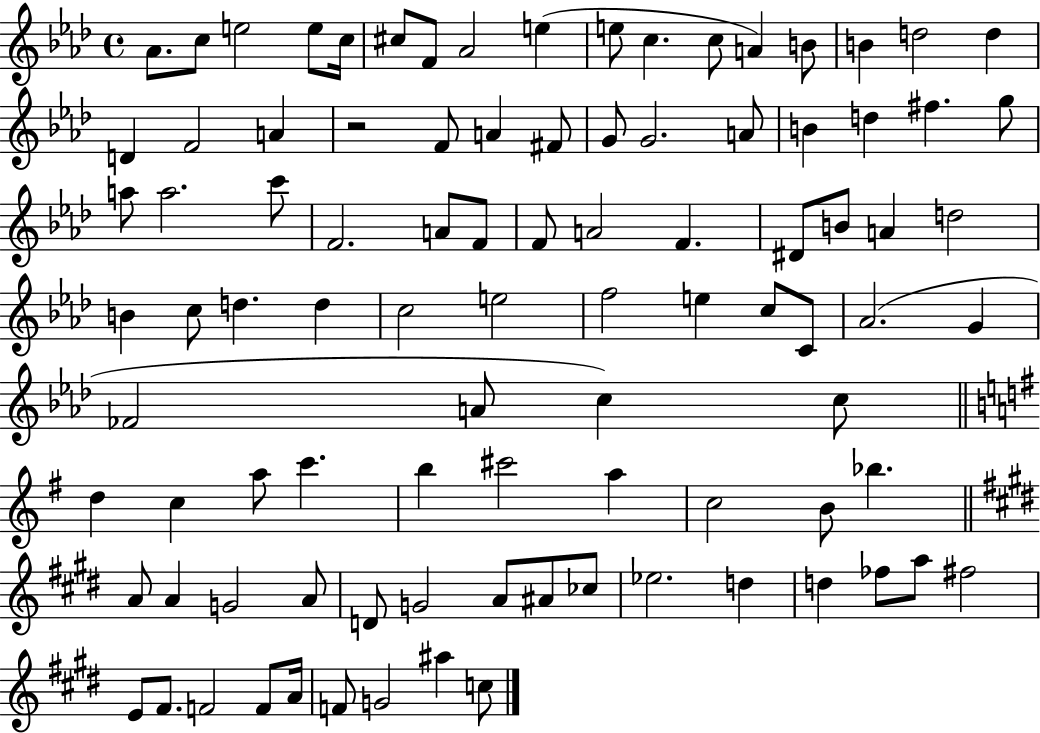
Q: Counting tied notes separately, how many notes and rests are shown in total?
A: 94